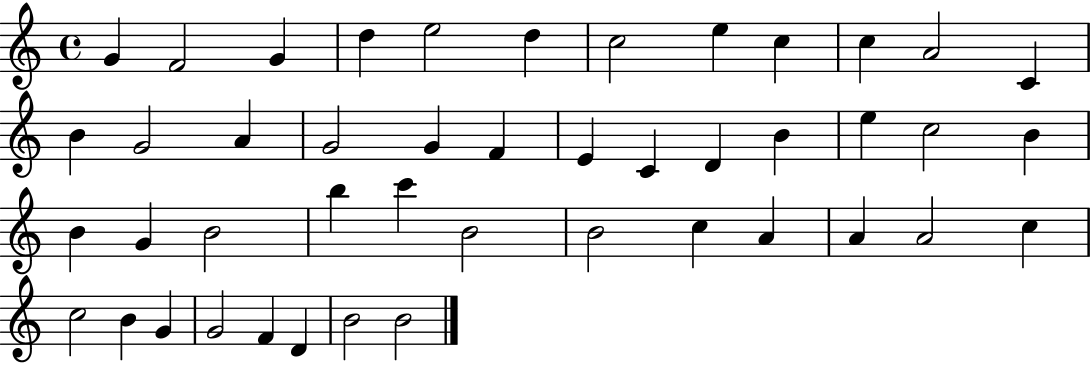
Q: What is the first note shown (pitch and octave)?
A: G4